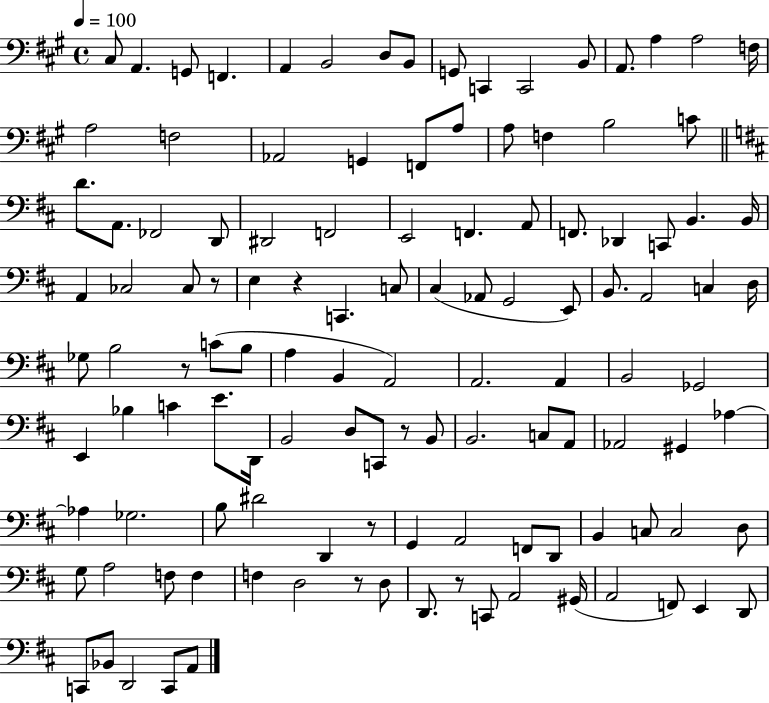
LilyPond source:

{
  \clef bass
  \time 4/4
  \defaultTimeSignature
  \key a \major
  \tempo 4 = 100
  cis8 a,4. g,8 f,4. | a,4 b,2 d8 b,8 | g,8 c,4 c,2 b,8 | a,8. a4 a2 f16 | \break a2 f2 | aes,2 g,4 f,8 a8 | a8 f4 b2 c'8 | \bar "||" \break \key b \minor d'8. a,8. fes,2 d,8 | dis,2 f,2 | e,2 f,4. a,8 | f,8. des,4 c,8 b,4. b,16 | \break a,4 ces2 ces8 r8 | e4 r4 c,4. c8 | cis4( aes,8 g,2 e,8) | b,8. a,2 c4 d16 | \break ges8 b2 r8 c'8( b8 | a4 b,4 a,2) | a,2. a,4 | b,2 ges,2 | \break e,4 bes4 c'4 e'8. d,16 | b,2 d8 c,8 r8 b,8 | b,2. c8 a,8 | aes,2 gis,4 aes4~ | \break aes4 ges2. | b8 dis'2 d,4 r8 | g,4 a,2 f,8 d,8 | b,4 c8 c2 d8 | \break g8 a2 f8 f4 | f4 d2 r8 d8 | d,8. r8 c,8 a,2 gis,16( | a,2 f,8) e,4 d,8 | \break c,8 bes,8 d,2 c,8 a,8 | \bar "|."
}